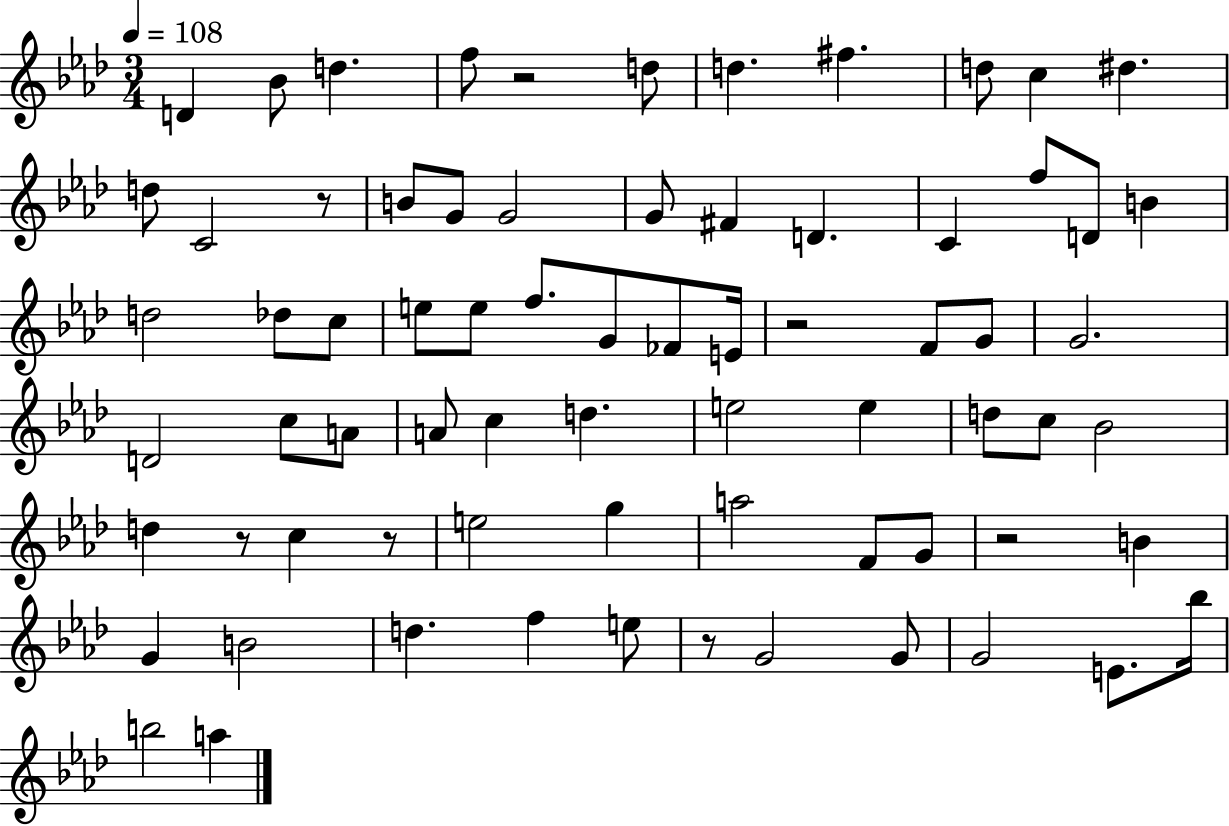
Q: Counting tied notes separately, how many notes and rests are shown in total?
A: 72